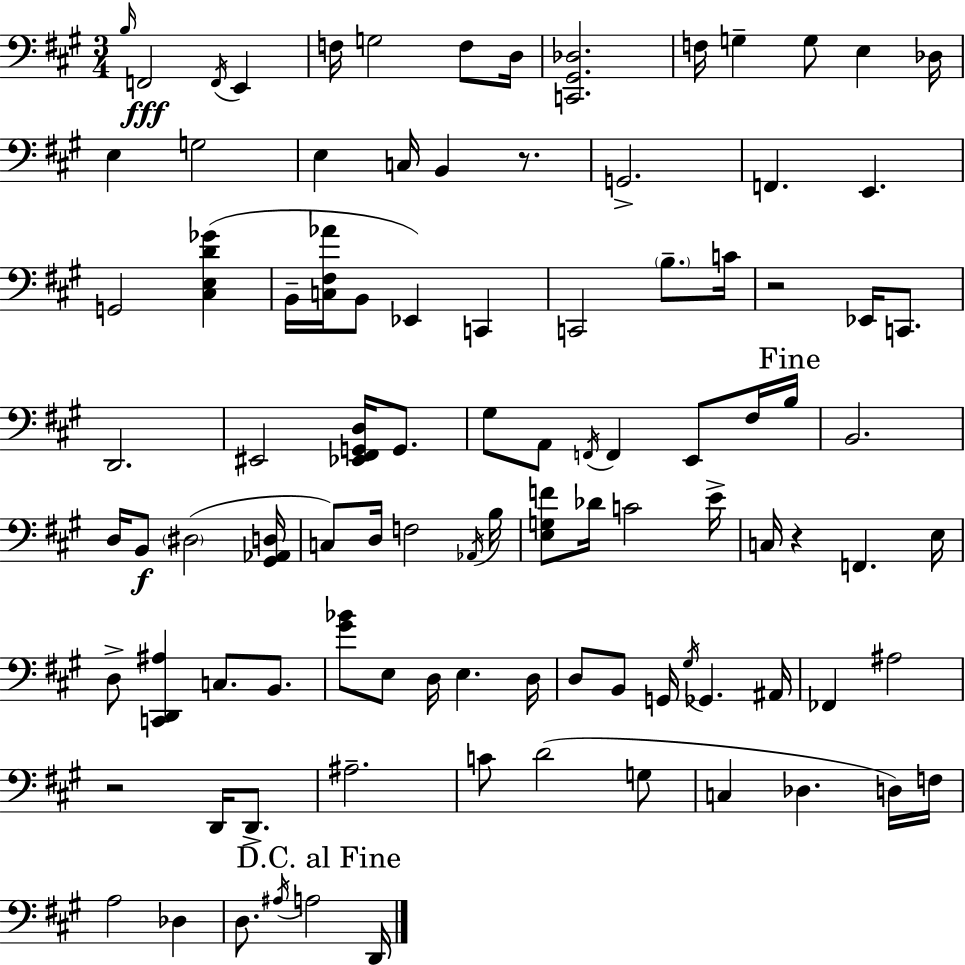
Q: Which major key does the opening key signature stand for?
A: A major